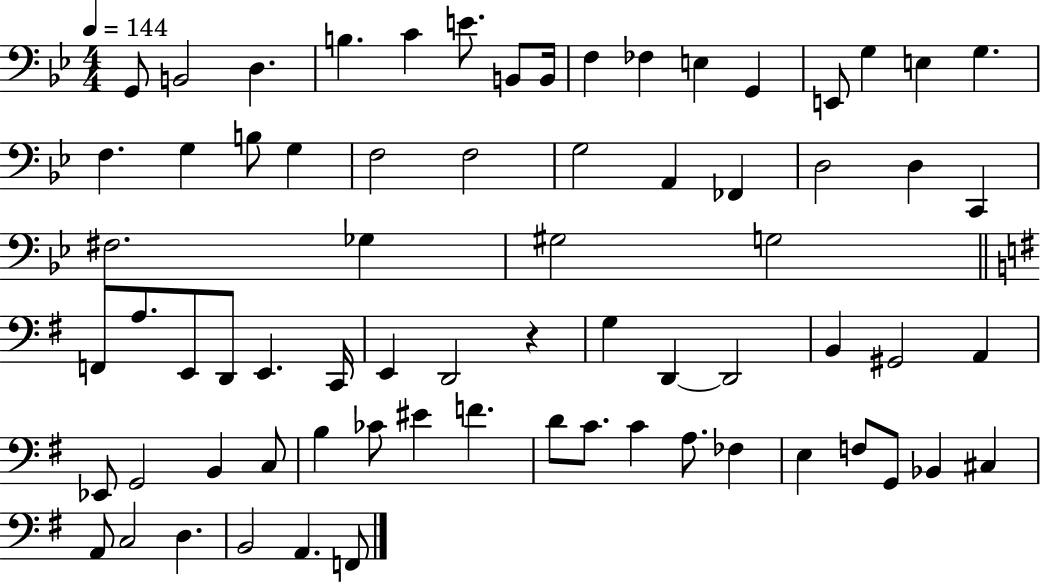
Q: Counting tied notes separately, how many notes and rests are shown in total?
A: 71